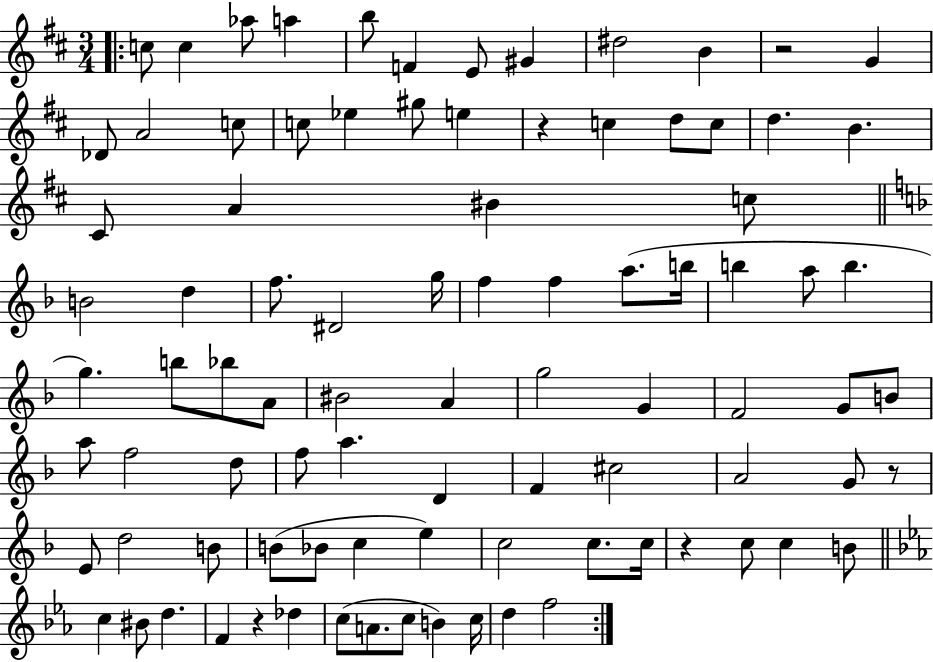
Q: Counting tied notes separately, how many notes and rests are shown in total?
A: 90